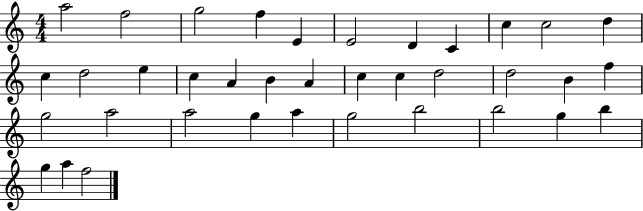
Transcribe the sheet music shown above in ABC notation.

X:1
T:
M:4/4
L:1/8
K:C
a4 f4 | g4 f2 E2 | E4 D2 C2 | c2 c4 d2 |
c2 d4 e2 | c2 A2 B2 A2 | c2 c2 d4 | d4 B2 f2 |
g4 a4 | a4 g2 a2 | g4 b4 | b4 g2 b2 |
g2 a2 f4 |]